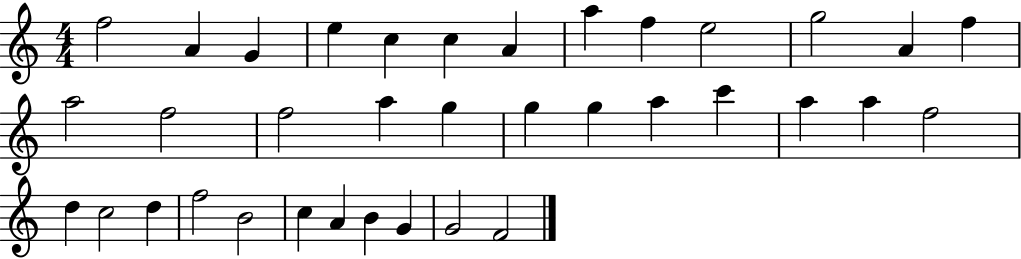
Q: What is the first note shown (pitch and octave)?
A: F5